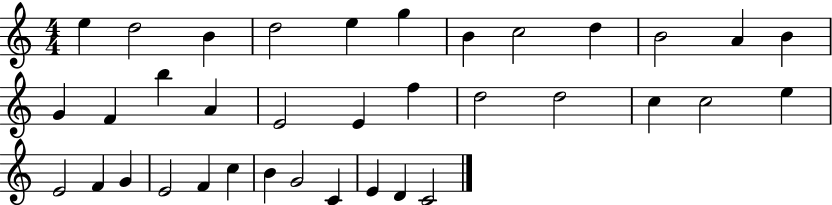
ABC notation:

X:1
T:
M:4/4
L:1/8
K:C
e2 d4 B2 | d4 e2 g2 | B2 c4 d2 | B4 A2 B2 |
G2 F2 b2 A2 | E4 E2 f2 | d4 d4 | c2 c4 e2 |
E4 F2 G2 | E4 F2 c2 | B2 G4 C2 | E2 D2 C4 |]